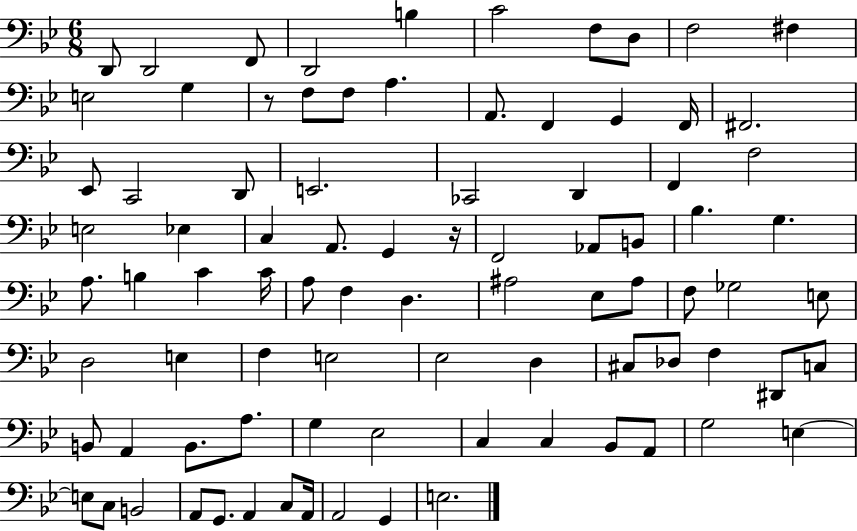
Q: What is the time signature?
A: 6/8